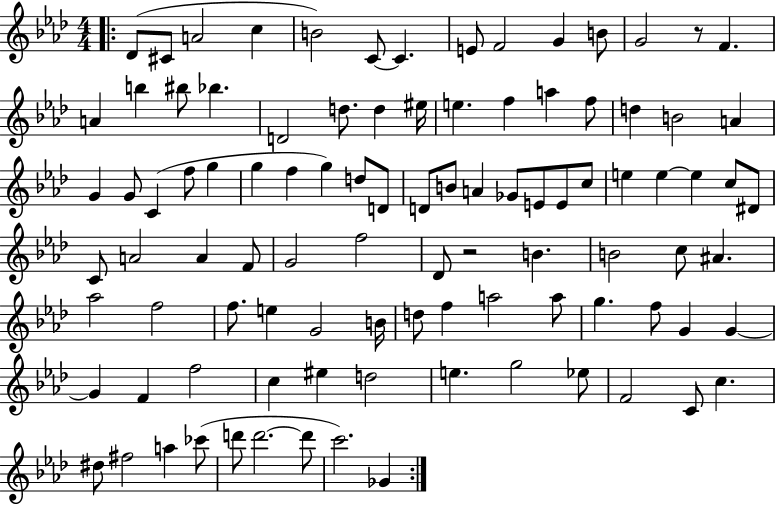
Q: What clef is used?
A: treble